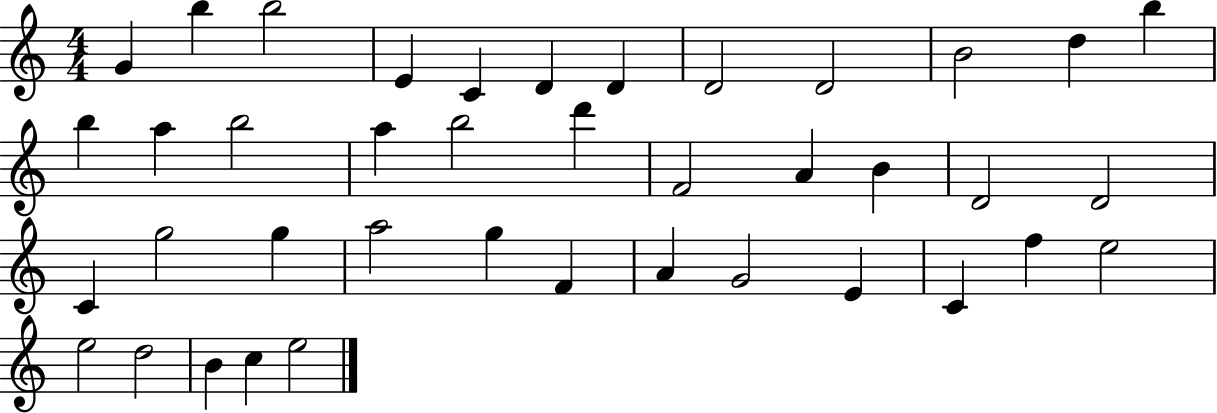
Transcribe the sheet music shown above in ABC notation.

X:1
T:
M:4/4
L:1/8
K:C
G2 b2 b4 | E2 C2 D2 D2 | D4 D4 | B4 d2 b2 |
b2 a2 b4 | a2 b4 d'2 | F4 A2 B2 | D4 D4 |
C2 g4 g2 | a4 g2 F2 | A2 G4 E2 | C2 f2 e4 |
e4 d4 | B2 c2 e4 |]